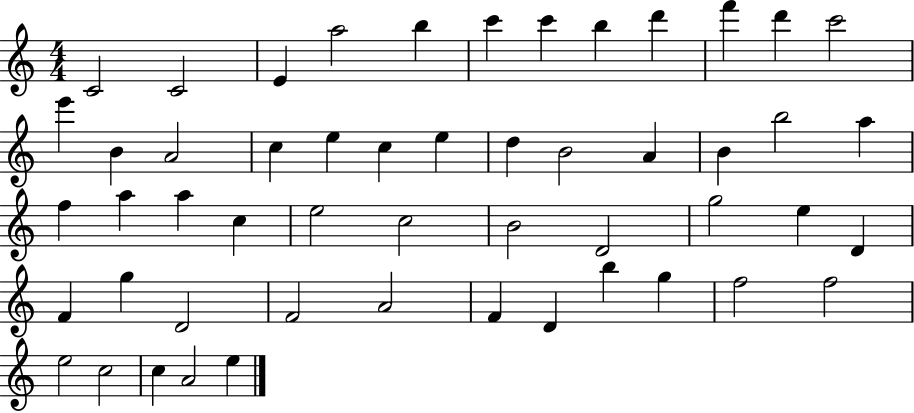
{
  \clef treble
  \numericTimeSignature
  \time 4/4
  \key c \major
  c'2 c'2 | e'4 a''2 b''4 | c'''4 c'''4 b''4 d'''4 | f'''4 d'''4 c'''2 | \break e'''4 b'4 a'2 | c''4 e''4 c''4 e''4 | d''4 b'2 a'4 | b'4 b''2 a''4 | \break f''4 a''4 a''4 c''4 | e''2 c''2 | b'2 d'2 | g''2 e''4 d'4 | \break f'4 g''4 d'2 | f'2 a'2 | f'4 d'4 b''4 g''4 | f''2 f''2 | \break e''2 c''2 | c''4 a'2 e''4 | \bar "|."
}